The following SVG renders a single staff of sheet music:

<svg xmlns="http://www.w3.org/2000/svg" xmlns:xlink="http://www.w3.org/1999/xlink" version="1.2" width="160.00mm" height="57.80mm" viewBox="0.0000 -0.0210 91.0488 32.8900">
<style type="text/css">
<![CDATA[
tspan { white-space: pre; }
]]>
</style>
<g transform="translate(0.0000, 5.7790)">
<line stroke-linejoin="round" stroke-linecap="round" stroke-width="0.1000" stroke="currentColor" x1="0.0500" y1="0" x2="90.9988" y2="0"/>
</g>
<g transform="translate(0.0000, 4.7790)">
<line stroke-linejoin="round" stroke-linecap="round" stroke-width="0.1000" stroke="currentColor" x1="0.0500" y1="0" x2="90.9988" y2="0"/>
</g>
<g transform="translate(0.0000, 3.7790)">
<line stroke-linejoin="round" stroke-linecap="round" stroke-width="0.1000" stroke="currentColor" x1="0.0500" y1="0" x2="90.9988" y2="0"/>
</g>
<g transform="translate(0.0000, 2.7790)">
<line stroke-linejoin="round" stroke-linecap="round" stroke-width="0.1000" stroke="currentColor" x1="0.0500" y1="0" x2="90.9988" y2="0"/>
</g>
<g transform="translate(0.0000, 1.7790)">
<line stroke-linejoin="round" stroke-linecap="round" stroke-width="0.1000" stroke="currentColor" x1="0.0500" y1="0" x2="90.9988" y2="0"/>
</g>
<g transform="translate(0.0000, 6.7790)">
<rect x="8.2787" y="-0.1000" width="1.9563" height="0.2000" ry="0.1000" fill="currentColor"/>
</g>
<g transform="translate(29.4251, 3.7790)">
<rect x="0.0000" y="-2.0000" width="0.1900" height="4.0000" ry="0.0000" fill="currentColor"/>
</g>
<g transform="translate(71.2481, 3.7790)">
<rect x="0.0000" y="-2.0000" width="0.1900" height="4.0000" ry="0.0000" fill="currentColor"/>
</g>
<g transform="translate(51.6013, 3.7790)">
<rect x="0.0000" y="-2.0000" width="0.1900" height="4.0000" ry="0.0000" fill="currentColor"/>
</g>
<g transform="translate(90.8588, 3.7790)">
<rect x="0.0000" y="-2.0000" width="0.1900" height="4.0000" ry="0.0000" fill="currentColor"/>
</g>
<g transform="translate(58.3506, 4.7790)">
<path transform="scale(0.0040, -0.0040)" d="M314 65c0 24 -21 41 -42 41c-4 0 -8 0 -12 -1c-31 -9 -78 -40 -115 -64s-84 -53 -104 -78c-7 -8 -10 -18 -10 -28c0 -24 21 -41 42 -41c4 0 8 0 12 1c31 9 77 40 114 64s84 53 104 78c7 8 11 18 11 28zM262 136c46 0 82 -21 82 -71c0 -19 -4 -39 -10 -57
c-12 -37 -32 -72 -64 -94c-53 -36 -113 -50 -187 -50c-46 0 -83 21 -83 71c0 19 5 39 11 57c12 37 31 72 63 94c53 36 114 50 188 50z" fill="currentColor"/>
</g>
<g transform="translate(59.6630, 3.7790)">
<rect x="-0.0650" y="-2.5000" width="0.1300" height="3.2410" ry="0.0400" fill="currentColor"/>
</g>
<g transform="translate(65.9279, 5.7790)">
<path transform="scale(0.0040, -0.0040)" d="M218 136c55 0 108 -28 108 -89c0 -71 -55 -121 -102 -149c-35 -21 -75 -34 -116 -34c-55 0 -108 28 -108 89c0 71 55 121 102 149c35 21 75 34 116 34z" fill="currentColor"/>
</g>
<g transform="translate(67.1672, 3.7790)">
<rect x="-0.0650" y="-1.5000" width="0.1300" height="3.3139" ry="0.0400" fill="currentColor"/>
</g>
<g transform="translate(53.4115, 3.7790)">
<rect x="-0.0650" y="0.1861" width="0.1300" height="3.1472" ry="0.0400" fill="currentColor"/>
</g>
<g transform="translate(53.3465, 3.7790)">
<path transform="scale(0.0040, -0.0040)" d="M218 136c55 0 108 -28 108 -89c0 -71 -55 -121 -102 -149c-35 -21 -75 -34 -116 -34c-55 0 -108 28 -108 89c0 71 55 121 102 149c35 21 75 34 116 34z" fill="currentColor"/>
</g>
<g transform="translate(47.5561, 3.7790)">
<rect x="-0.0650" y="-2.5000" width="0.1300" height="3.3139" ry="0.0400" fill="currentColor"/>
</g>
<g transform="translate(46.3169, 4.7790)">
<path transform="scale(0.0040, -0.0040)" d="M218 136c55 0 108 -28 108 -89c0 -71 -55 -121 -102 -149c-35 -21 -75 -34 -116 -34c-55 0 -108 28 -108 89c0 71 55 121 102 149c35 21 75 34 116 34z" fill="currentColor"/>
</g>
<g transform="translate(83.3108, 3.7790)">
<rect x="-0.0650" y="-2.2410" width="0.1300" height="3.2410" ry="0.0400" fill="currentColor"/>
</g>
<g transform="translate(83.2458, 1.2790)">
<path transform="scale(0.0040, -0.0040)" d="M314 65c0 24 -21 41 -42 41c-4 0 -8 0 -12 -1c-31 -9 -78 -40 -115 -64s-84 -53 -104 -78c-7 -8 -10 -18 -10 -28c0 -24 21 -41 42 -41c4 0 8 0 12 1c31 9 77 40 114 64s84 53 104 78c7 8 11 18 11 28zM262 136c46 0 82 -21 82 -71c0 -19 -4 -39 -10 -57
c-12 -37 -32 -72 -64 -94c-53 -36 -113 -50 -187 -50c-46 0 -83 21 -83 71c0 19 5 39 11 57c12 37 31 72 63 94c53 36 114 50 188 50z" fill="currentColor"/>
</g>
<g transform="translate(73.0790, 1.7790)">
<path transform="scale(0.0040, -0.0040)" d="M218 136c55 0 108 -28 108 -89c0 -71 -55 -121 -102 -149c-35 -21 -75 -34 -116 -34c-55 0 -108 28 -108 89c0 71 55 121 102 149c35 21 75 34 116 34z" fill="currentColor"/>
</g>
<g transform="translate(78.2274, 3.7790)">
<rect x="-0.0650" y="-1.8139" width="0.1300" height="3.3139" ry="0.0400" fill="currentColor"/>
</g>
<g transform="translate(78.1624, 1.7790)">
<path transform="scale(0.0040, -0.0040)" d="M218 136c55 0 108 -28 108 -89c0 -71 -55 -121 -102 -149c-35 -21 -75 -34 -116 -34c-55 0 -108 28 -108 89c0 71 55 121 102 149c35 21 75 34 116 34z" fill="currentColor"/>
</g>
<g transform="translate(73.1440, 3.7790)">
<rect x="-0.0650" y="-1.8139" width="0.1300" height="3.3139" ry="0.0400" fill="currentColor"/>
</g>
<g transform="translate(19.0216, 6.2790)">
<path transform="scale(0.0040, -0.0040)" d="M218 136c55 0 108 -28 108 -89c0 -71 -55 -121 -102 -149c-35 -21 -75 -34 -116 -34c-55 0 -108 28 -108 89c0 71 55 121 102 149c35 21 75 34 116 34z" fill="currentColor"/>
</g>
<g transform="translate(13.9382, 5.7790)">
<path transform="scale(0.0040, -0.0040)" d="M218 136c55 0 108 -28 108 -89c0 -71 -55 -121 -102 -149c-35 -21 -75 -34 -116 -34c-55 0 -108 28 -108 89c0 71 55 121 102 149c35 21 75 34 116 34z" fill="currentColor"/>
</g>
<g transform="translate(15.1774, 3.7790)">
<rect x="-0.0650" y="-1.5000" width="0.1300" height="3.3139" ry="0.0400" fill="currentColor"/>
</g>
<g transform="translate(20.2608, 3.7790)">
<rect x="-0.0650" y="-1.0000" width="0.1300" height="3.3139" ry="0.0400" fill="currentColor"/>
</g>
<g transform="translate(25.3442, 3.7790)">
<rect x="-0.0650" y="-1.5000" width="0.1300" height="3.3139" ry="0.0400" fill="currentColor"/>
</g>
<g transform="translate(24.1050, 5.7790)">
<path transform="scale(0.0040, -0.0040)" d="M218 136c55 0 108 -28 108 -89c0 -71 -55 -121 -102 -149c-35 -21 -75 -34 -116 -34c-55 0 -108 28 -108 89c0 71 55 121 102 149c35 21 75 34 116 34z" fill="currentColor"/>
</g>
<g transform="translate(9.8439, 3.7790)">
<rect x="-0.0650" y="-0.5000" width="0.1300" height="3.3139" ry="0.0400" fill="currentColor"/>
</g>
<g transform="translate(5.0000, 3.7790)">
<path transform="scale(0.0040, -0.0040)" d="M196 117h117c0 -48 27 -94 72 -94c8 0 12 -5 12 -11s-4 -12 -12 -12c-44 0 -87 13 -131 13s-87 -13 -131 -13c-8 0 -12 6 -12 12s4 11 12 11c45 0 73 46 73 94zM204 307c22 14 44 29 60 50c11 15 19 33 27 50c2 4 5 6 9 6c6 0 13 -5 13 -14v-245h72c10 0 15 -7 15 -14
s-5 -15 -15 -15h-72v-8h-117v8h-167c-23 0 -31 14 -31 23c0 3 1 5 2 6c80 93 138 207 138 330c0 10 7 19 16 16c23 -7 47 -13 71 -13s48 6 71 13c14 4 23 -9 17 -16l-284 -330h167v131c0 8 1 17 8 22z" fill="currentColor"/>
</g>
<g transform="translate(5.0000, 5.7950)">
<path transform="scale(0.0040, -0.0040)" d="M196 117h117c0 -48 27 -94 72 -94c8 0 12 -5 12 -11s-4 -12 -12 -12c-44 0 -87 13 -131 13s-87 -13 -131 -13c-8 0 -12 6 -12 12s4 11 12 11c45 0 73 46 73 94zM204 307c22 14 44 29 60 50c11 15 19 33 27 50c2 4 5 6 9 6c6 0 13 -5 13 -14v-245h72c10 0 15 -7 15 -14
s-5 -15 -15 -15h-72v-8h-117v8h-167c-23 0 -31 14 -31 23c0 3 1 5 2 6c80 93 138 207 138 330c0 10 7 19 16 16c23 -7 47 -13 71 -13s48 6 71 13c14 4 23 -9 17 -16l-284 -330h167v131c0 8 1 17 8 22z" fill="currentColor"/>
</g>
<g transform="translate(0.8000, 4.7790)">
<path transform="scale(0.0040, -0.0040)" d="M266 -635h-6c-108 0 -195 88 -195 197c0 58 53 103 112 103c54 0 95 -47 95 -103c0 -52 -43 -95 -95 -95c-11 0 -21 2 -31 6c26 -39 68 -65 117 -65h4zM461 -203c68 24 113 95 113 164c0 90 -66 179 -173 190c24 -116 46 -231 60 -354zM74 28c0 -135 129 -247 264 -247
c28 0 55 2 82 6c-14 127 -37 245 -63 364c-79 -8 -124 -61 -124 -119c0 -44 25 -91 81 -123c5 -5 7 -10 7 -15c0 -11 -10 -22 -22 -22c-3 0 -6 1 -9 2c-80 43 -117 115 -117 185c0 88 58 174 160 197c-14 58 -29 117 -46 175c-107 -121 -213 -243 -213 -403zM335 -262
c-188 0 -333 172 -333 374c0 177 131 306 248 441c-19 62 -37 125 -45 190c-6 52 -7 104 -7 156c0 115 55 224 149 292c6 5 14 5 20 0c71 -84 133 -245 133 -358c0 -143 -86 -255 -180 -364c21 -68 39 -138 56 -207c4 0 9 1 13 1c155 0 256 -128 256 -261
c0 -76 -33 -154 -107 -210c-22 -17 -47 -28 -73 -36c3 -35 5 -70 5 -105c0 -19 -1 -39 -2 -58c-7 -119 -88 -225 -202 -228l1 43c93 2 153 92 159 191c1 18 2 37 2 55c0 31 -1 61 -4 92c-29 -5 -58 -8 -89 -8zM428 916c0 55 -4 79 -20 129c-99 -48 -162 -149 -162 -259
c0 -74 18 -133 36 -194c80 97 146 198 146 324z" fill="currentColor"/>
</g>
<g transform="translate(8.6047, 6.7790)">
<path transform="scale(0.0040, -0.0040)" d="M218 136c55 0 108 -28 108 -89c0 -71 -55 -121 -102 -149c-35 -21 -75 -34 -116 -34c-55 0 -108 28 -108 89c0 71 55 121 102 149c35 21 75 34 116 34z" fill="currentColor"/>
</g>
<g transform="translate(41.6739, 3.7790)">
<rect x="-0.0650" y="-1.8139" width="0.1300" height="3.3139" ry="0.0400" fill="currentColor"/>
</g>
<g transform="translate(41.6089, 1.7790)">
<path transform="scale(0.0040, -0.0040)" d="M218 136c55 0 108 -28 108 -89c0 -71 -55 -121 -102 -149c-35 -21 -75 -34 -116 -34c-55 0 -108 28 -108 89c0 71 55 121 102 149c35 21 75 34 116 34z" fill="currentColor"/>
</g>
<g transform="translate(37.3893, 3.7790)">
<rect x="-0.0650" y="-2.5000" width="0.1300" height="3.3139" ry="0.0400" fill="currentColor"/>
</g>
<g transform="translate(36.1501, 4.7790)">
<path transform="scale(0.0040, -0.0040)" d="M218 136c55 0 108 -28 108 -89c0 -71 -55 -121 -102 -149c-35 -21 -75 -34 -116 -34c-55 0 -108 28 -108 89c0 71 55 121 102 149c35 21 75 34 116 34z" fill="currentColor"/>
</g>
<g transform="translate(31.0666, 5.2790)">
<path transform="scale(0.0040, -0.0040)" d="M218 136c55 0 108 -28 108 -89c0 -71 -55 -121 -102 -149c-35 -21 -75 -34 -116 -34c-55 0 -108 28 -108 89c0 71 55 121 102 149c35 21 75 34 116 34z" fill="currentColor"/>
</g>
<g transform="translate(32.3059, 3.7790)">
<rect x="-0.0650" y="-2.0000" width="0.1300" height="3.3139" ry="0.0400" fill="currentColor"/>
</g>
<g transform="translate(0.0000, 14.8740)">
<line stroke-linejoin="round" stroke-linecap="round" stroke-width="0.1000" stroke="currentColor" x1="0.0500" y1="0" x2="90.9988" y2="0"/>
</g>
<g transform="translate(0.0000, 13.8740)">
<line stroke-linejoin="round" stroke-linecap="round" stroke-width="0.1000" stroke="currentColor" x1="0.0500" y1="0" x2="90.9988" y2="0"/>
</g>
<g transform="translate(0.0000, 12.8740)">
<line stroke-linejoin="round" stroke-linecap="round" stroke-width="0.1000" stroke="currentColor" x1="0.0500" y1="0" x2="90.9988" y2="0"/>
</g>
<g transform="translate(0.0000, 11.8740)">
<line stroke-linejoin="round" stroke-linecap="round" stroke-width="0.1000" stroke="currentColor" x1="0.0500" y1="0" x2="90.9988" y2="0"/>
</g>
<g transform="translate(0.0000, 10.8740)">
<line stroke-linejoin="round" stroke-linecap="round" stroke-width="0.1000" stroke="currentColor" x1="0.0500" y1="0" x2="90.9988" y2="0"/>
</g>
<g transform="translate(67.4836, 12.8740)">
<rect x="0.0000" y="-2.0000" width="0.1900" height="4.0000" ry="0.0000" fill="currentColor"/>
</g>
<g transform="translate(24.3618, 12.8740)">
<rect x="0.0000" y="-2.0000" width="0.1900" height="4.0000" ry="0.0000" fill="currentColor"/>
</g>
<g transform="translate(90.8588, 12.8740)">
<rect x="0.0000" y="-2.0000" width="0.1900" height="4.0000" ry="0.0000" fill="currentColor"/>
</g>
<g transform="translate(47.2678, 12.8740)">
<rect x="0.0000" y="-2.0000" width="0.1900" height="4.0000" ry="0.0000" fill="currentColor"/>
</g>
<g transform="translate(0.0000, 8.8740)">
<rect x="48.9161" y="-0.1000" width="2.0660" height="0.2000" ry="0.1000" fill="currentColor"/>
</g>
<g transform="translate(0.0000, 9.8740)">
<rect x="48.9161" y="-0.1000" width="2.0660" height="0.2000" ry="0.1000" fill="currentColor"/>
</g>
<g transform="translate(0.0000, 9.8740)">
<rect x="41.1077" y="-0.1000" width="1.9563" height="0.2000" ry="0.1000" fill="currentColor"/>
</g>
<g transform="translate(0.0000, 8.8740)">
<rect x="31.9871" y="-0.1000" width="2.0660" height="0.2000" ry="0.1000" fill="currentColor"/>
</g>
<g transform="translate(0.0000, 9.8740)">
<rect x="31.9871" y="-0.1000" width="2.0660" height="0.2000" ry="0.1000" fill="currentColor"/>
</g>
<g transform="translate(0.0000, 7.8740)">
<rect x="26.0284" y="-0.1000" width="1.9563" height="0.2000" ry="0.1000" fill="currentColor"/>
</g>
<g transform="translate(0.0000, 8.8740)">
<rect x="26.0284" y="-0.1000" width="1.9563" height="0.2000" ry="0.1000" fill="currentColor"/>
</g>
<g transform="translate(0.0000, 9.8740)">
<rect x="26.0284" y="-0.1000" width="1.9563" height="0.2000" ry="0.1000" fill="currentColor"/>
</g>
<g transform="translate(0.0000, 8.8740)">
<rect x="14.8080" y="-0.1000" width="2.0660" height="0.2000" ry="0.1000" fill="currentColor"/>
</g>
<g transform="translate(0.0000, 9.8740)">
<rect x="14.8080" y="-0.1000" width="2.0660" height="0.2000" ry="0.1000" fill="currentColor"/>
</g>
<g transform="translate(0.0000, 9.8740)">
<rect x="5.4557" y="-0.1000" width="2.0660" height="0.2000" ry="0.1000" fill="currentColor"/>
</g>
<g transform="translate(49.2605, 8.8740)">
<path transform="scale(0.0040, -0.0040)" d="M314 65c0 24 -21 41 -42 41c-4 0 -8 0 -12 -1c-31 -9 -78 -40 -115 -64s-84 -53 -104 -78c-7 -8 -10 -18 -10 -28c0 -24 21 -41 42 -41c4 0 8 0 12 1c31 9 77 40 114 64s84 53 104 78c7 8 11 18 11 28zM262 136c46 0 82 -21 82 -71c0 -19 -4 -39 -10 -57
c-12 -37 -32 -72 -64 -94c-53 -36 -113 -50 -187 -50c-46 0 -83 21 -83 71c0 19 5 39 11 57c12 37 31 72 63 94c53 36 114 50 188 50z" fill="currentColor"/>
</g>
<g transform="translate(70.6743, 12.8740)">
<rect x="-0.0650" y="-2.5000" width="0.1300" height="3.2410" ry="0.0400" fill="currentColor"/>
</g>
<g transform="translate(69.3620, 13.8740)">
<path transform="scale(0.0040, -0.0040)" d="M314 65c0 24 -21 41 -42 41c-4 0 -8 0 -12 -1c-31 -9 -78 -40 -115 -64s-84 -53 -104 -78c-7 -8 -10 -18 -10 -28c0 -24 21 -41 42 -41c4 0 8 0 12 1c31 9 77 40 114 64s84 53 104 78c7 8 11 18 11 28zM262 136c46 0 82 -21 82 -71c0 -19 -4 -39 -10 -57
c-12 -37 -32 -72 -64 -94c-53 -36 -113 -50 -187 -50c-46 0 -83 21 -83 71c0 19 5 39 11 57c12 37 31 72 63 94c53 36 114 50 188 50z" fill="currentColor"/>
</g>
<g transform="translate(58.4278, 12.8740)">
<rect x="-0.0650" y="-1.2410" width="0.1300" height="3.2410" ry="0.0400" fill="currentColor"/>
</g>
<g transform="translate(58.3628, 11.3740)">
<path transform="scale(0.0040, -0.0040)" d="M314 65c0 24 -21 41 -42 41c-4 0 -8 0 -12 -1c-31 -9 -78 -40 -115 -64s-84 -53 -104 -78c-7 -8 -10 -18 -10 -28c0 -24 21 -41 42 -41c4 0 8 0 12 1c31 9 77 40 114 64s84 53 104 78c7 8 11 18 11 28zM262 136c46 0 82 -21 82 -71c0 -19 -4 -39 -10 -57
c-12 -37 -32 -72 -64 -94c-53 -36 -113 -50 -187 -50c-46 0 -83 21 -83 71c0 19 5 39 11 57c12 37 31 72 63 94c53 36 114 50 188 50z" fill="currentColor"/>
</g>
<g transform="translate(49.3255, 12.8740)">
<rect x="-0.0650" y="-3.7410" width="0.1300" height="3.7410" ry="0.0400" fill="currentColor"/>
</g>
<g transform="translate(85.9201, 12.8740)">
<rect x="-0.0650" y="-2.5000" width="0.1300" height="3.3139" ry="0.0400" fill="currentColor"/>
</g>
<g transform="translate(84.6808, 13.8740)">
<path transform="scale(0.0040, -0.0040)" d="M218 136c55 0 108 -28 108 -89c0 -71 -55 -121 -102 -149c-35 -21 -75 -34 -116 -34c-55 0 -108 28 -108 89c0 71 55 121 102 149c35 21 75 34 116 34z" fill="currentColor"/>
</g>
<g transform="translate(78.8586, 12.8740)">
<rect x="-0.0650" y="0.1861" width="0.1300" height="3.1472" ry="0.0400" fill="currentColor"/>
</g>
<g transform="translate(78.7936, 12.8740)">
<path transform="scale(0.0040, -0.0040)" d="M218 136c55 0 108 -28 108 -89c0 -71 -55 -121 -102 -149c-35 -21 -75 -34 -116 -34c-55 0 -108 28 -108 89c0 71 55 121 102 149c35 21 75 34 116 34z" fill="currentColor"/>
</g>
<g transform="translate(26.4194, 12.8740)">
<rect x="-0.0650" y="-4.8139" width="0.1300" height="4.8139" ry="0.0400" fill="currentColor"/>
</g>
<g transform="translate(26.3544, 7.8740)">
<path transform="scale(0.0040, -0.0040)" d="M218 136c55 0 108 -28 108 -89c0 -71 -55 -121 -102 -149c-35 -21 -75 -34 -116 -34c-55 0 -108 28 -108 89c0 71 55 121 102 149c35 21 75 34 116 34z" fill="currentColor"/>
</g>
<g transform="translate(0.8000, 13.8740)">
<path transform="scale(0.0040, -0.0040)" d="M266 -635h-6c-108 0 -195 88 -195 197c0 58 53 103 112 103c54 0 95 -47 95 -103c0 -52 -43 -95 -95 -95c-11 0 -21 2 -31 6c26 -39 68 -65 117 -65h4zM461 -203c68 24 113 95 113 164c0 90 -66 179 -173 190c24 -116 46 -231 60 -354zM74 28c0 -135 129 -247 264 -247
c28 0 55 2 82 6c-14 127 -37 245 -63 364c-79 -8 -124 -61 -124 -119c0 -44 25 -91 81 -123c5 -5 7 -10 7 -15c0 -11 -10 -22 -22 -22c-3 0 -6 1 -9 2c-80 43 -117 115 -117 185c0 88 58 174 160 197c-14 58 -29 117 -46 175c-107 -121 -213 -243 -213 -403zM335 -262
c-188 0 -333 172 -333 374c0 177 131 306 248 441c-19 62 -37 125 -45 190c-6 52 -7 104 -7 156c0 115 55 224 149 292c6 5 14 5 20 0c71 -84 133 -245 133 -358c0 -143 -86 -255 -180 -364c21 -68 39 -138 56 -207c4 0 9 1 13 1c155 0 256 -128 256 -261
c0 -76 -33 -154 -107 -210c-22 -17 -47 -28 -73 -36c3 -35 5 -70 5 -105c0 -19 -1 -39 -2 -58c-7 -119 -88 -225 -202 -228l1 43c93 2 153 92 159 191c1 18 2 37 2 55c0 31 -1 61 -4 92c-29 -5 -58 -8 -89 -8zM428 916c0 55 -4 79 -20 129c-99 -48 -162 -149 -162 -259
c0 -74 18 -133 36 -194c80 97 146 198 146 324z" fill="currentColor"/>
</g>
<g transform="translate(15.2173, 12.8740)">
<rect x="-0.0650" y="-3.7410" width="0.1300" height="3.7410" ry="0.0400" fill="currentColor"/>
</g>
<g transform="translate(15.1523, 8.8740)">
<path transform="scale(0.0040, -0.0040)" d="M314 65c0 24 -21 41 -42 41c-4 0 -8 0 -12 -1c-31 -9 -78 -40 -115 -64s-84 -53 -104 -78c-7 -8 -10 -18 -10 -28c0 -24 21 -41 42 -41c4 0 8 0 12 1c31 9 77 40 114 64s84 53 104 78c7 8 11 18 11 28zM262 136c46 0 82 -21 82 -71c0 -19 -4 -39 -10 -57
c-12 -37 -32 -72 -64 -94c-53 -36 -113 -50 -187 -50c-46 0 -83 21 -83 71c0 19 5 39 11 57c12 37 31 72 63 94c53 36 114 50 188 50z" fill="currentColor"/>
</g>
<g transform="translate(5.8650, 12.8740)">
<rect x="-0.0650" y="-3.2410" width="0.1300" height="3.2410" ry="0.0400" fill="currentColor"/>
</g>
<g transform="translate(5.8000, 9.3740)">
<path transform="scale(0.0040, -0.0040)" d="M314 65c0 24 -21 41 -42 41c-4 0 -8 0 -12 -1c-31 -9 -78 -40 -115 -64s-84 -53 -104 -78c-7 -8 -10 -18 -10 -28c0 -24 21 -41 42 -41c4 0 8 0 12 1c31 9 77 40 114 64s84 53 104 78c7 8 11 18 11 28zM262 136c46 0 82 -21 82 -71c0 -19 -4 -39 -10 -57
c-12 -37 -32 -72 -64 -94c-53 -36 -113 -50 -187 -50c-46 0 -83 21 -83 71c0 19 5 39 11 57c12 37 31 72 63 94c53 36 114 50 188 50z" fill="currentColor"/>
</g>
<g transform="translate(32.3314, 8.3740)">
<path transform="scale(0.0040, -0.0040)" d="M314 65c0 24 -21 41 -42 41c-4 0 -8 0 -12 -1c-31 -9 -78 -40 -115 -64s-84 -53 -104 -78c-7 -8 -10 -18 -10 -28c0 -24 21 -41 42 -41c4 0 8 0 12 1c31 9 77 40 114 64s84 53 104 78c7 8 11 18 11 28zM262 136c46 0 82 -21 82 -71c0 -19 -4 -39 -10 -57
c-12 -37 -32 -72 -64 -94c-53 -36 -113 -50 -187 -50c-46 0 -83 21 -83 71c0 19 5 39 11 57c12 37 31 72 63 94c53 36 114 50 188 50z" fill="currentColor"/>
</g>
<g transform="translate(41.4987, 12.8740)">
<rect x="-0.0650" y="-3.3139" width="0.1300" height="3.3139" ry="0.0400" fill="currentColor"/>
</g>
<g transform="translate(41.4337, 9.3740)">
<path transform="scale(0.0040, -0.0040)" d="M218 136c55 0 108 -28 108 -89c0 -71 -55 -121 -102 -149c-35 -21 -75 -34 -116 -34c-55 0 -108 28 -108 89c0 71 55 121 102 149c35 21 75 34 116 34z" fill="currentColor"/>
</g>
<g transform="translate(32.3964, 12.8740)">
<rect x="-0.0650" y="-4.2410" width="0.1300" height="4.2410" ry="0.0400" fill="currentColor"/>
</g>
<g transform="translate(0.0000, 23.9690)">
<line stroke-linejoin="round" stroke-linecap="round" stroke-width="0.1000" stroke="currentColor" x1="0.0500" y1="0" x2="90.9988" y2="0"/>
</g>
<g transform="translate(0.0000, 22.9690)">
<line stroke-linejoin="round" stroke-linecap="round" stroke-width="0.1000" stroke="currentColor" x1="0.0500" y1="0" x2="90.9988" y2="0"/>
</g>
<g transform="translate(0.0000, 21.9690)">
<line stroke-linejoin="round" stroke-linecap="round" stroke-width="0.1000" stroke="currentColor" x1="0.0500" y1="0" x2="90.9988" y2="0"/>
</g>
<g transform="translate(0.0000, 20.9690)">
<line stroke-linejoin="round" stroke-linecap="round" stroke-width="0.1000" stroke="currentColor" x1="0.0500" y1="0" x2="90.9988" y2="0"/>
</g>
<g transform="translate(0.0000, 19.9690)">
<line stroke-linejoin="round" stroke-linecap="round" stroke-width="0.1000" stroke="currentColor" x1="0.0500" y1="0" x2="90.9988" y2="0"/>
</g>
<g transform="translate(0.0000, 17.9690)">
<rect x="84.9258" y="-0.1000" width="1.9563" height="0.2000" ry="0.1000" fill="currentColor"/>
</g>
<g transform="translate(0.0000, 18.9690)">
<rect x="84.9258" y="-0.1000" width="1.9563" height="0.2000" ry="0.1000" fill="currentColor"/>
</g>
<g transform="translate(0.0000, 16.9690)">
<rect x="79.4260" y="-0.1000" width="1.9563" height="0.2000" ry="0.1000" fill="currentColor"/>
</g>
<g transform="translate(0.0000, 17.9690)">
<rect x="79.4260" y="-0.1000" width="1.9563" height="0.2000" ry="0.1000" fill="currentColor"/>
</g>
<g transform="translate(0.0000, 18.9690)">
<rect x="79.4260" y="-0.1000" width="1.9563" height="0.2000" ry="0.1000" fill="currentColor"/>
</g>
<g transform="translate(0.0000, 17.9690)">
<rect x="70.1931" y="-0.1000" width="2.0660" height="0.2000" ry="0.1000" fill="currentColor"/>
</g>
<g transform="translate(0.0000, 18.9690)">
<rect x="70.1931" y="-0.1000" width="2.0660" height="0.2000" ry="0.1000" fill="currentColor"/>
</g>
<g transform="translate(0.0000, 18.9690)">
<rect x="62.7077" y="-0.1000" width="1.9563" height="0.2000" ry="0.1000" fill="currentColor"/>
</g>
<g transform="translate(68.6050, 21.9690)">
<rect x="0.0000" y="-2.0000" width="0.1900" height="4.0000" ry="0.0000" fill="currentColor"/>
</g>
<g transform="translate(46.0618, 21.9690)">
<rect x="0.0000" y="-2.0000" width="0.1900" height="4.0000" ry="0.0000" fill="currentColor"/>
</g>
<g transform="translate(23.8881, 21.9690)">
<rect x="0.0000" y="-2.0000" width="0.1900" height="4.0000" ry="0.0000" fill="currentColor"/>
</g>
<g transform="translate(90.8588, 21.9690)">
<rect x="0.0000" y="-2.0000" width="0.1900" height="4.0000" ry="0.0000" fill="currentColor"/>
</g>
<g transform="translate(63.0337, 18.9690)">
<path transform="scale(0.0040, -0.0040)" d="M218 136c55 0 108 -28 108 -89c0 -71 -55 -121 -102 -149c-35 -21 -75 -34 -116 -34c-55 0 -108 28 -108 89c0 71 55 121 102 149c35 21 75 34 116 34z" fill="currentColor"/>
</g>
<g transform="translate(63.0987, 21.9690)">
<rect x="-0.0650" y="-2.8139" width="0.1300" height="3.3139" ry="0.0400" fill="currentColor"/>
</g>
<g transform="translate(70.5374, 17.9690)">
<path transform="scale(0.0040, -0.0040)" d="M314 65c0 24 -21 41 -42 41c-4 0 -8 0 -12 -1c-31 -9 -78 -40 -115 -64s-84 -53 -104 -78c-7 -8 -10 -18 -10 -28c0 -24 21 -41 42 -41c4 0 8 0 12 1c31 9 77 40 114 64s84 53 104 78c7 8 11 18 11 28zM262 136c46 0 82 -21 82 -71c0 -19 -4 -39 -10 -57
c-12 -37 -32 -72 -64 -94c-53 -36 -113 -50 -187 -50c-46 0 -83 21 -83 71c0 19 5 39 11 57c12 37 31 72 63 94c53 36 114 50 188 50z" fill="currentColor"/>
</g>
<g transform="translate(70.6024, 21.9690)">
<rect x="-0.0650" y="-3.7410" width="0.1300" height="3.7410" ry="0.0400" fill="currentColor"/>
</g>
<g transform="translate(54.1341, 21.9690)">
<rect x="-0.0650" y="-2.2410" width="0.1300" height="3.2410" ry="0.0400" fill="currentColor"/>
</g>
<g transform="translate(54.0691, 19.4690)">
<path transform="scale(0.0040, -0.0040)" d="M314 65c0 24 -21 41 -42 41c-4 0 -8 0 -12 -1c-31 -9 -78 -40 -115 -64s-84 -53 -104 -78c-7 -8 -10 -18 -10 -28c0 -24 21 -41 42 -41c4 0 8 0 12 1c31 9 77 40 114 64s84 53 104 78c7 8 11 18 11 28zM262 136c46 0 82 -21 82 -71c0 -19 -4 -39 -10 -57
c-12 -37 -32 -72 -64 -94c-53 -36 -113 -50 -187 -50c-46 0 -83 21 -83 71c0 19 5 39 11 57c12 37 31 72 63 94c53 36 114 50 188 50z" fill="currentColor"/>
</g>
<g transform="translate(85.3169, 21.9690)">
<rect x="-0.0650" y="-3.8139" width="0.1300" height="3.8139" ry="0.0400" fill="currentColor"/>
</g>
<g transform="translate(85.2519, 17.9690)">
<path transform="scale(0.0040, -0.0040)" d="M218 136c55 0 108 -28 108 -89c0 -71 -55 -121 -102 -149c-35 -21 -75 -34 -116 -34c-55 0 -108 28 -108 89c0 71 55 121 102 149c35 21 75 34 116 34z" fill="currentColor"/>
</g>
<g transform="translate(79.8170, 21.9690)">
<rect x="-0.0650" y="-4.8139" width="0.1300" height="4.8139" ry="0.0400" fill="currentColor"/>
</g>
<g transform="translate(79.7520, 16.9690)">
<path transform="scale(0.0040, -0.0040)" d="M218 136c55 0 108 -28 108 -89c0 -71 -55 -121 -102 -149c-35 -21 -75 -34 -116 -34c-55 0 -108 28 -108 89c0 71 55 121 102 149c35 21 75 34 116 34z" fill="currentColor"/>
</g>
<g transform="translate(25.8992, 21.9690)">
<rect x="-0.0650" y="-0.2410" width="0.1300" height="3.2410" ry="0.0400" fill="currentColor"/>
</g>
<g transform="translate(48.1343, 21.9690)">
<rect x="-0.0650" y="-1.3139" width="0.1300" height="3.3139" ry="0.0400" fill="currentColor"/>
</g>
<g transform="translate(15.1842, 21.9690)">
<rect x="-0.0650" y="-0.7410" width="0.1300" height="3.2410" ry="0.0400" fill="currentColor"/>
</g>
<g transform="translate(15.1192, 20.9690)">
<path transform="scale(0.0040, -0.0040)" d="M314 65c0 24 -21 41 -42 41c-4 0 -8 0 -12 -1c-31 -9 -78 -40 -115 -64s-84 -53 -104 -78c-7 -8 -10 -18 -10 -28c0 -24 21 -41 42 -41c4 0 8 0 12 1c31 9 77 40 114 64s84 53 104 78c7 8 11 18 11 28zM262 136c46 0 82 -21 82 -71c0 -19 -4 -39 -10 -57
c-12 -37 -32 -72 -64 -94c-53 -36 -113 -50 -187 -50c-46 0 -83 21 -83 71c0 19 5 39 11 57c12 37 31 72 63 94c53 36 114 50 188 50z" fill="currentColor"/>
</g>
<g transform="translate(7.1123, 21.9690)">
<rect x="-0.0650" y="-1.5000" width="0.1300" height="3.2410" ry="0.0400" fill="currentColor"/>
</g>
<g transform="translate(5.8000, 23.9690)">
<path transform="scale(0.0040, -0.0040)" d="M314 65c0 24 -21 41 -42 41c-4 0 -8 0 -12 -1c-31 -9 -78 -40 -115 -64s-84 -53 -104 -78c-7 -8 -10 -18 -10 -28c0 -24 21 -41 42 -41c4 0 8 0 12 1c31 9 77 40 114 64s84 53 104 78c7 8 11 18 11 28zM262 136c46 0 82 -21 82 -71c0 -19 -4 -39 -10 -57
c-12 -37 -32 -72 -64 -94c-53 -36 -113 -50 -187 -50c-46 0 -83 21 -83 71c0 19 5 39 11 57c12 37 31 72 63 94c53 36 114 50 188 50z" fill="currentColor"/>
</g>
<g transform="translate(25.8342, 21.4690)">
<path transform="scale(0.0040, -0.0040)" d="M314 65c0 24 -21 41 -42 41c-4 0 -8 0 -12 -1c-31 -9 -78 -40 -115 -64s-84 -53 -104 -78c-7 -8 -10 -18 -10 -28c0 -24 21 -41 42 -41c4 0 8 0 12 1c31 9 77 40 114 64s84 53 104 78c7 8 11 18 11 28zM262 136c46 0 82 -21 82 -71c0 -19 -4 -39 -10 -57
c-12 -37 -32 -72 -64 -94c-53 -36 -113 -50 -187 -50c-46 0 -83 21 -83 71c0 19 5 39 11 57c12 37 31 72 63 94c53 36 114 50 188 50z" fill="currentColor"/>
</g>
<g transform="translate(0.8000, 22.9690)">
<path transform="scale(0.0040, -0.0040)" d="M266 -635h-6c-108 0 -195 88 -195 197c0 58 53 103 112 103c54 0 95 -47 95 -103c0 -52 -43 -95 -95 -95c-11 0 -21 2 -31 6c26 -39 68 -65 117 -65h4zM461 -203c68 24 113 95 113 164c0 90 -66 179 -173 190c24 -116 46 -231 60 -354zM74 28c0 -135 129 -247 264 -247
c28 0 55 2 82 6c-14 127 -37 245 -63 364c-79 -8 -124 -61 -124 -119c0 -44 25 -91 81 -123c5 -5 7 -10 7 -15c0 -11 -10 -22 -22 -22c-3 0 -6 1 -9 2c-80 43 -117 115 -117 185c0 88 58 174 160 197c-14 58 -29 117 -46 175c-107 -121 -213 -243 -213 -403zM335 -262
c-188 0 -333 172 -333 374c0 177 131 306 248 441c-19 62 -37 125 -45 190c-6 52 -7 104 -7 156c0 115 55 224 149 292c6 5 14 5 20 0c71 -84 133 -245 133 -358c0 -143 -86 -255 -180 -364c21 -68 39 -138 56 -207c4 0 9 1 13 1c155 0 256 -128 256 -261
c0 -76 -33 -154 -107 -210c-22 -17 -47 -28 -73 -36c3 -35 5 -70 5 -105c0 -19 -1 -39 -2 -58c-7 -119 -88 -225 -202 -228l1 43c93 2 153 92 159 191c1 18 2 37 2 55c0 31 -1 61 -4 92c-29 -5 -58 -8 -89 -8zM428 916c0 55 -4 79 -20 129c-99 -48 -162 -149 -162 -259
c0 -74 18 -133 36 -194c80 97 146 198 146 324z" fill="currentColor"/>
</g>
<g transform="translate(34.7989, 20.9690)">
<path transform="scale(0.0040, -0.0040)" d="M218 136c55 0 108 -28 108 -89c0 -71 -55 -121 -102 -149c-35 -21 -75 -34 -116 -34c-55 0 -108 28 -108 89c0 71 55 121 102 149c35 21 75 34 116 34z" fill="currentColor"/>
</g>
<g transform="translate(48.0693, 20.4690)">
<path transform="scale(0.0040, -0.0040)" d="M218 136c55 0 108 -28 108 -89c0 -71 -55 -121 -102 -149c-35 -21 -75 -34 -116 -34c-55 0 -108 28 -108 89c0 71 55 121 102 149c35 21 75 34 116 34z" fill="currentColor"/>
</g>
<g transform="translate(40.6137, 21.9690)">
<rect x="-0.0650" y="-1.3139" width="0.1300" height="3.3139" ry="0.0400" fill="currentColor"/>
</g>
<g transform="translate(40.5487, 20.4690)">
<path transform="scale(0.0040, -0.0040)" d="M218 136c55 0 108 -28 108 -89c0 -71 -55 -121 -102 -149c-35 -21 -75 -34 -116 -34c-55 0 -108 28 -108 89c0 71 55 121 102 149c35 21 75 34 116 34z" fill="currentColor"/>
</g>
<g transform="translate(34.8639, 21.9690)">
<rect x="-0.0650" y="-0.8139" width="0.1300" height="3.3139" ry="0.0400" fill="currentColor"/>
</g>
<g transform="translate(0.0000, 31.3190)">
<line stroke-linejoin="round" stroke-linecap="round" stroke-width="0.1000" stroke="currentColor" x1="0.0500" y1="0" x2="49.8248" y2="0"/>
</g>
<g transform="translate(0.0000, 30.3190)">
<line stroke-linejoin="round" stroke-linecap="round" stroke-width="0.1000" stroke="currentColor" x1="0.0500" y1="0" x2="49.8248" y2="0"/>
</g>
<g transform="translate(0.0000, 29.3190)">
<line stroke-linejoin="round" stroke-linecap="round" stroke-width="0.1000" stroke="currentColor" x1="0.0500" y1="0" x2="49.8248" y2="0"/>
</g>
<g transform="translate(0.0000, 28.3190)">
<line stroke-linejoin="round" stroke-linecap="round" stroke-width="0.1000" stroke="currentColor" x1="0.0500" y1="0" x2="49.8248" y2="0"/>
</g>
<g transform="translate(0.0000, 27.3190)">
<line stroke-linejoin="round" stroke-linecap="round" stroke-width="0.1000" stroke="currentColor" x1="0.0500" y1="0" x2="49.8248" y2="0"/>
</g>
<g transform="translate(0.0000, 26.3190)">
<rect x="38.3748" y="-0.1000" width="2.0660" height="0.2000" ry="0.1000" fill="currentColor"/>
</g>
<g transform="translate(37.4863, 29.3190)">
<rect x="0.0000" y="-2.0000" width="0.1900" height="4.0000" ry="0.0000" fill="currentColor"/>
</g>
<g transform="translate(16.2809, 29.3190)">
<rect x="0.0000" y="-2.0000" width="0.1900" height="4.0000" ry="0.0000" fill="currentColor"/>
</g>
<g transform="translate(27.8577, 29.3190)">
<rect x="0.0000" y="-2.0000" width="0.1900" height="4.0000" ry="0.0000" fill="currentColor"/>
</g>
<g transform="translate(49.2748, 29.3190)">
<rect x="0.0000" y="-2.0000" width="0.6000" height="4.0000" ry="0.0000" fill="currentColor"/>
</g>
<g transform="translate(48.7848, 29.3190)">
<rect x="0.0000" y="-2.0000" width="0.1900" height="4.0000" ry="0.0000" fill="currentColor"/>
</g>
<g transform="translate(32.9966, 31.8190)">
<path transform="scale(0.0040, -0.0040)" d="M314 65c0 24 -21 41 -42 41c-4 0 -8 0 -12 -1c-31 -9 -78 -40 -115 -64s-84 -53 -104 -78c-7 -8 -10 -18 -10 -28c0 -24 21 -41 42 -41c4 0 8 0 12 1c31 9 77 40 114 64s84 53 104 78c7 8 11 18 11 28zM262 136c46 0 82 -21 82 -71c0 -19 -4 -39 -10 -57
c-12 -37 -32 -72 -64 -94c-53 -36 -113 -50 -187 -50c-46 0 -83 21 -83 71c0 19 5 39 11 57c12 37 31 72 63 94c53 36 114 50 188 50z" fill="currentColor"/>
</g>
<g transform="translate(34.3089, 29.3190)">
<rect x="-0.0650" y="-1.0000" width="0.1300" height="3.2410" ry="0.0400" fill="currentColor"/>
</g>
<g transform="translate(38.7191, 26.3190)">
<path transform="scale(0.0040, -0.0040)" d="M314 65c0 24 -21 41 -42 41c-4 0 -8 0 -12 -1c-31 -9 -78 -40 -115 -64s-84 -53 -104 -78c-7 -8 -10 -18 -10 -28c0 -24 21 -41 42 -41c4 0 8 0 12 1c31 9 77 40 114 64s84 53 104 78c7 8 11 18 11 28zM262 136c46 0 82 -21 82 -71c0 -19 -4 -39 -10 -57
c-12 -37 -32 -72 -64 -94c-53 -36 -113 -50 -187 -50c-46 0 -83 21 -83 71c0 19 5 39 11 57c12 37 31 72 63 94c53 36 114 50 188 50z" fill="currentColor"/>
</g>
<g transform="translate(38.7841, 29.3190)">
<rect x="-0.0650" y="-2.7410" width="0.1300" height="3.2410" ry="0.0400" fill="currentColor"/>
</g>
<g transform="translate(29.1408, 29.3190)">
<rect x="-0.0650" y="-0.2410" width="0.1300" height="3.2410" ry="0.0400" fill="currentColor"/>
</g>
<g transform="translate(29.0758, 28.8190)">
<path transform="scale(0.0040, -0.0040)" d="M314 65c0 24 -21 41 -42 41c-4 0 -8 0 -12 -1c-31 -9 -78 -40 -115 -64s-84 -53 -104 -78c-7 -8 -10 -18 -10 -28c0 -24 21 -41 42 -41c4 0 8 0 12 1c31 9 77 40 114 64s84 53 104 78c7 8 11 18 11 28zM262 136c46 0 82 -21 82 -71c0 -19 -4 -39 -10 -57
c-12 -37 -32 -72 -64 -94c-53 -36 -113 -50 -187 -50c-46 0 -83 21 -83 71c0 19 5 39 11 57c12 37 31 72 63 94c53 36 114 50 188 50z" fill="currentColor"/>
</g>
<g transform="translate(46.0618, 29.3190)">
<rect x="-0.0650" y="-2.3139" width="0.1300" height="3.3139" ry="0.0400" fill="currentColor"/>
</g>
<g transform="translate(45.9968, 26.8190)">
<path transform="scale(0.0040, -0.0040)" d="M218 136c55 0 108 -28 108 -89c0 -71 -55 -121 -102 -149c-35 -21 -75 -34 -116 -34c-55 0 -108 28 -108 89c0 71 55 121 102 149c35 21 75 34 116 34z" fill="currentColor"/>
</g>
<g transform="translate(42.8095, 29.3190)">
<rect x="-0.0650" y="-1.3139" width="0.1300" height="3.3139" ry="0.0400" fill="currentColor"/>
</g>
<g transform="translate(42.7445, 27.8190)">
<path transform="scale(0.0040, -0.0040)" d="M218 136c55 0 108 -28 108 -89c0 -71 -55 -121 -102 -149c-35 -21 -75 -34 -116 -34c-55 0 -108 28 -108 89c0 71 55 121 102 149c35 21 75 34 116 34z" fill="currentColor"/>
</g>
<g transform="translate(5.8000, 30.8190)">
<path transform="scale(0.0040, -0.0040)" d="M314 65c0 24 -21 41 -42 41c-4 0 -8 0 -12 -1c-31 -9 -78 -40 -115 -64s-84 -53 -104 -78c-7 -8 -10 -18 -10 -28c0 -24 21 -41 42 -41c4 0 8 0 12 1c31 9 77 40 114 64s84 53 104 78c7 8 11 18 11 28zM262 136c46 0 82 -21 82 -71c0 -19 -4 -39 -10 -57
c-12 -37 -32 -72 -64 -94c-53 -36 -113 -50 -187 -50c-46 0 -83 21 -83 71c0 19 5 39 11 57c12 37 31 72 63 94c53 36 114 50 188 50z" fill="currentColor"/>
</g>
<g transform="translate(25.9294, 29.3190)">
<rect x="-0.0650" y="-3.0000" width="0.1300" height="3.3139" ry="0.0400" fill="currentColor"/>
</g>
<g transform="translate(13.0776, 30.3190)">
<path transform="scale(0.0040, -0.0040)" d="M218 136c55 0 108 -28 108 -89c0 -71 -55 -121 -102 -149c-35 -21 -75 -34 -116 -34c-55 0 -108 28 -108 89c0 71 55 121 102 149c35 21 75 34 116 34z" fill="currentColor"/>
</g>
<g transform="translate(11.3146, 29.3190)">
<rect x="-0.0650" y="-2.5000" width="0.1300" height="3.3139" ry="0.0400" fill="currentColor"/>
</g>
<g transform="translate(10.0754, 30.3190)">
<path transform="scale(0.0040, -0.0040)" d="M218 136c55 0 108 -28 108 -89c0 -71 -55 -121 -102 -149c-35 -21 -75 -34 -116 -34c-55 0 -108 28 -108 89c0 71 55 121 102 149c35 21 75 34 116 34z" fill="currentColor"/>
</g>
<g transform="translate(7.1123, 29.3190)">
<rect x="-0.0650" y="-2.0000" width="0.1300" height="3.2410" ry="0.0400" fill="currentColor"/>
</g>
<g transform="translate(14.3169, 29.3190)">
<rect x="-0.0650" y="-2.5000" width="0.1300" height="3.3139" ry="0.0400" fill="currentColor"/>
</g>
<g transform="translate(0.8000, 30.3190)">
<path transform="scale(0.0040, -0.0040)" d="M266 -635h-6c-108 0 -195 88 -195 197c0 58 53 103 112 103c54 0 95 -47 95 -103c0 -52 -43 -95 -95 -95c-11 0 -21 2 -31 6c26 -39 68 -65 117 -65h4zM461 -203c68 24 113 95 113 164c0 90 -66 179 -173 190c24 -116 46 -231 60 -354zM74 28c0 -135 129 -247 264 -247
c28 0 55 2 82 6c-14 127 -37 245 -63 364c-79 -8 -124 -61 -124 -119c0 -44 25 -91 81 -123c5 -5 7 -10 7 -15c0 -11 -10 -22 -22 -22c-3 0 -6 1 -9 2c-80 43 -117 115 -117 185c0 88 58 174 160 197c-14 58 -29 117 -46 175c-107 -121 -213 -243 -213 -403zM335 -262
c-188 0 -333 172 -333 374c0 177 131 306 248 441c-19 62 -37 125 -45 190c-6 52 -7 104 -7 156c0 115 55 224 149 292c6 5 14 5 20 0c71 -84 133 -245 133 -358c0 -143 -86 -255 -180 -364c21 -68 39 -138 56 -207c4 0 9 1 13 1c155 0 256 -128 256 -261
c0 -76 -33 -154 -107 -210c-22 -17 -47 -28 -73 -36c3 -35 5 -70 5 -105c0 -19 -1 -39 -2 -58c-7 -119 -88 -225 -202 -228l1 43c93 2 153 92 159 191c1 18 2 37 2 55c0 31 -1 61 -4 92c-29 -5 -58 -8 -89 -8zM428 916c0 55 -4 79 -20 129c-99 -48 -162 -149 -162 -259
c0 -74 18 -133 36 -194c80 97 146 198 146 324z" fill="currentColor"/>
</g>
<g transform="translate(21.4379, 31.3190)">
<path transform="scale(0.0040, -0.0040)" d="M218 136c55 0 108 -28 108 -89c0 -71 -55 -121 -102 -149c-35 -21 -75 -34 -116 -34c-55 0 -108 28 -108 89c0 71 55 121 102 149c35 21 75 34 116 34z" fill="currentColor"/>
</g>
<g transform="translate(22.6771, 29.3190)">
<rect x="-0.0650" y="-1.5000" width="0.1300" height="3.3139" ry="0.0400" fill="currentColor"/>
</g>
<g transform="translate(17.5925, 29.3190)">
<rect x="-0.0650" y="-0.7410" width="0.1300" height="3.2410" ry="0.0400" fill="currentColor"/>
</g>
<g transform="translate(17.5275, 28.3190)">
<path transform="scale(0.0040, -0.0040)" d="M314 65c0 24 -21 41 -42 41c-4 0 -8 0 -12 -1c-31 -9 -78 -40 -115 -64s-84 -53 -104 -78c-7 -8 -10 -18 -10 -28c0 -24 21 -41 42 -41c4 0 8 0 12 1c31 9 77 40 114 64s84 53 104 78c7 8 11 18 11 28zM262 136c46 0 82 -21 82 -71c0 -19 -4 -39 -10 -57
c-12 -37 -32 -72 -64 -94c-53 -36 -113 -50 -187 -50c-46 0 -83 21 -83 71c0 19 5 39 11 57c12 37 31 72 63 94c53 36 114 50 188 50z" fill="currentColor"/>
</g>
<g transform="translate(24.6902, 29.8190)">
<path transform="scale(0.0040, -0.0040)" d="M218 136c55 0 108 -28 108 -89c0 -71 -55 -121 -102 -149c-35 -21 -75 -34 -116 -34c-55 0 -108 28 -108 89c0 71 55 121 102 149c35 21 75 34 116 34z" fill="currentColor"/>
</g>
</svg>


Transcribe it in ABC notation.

X:1
T:
M:4/4
L:1/8
K:C
C2 E2 D2 E2 | F2 G2 f2 G2 | B2 G4 E2 | f2 f2 g4 |
b4 c'4 | e'2 d'4 b2 | c'4 e4 | G4 B2 G2 |
E4 d4 | c4 d2 e2 | e2 g4 a2 | c'4 e'2 c'2 |
F4 G2 G2 | d4 E2 A2 | c4 D4 | a4 e2 g2 |]